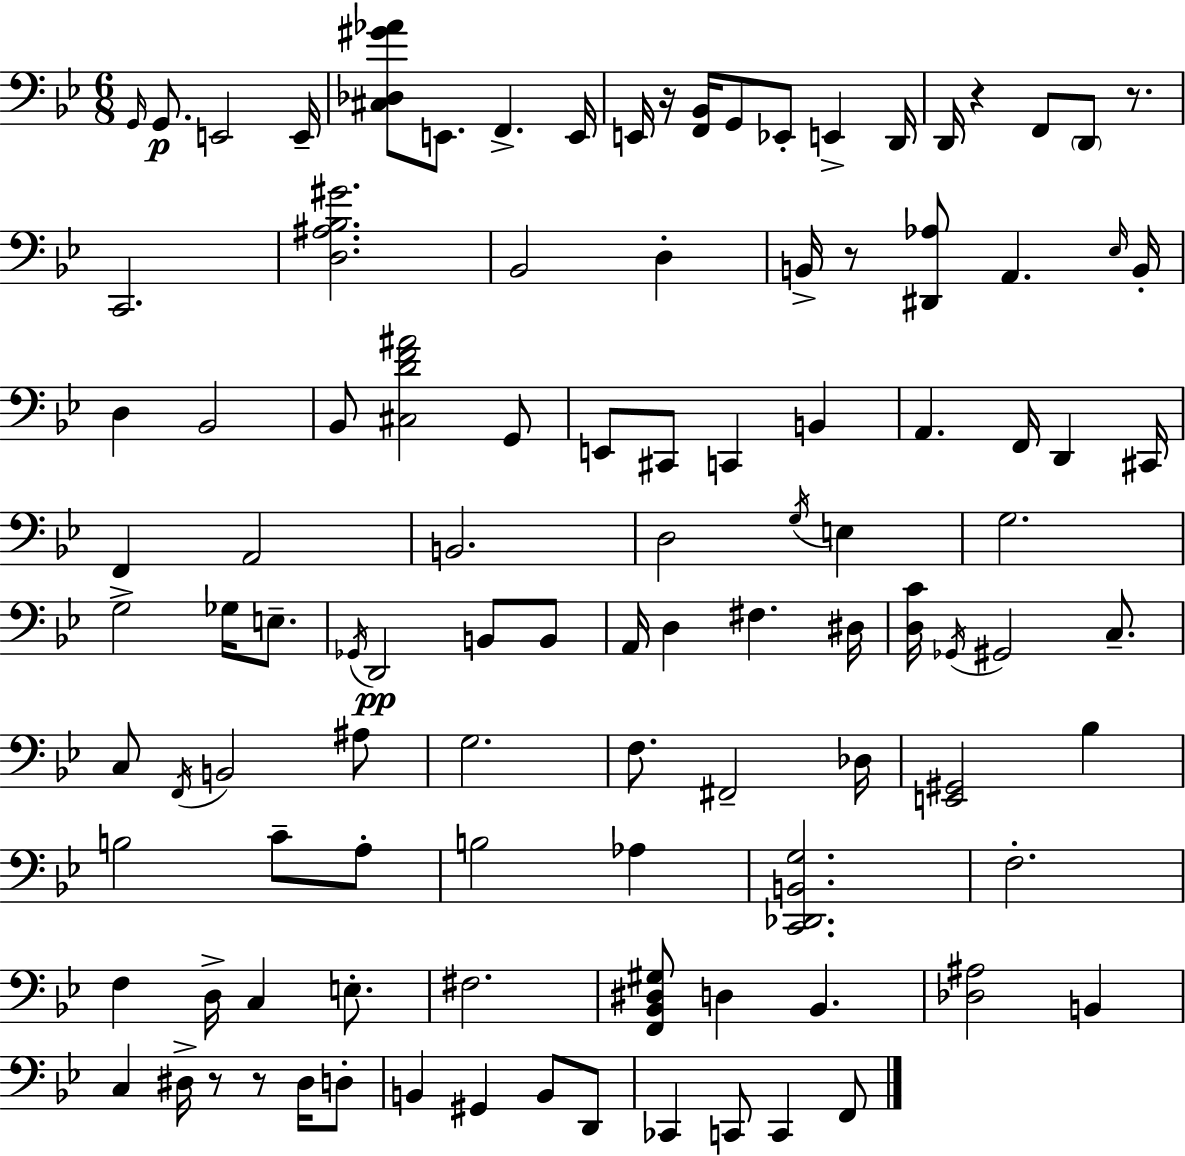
{
  \clef bass
  \numericTimeSignature
  \time 6/8
  \key g \minor
  \grace { g,16 }\p g,8. e,2 e,16-- | <cis des gis' aes'>8 e,8. f,4.-> e,16 | e,16 r16 <f, bes,>16 g,8 ees,8-. e,4-> d,16 | d,16 r4 f,8 \parenthesize d,8 r8. | \break c,2. | <d ais bes gis'>2. | bes,2 d4-. | b,16-> r8 <dis, aes>8 a,4. \grace { ees16 } b,16-. | \break d4 bes,2 | bes,8 <cis d' f' ais'>2 g,8 | e,8 cis,8 c,4 b,4 | a,4. f,16 d,4 cis,16 | \break f,4 a,2 | b,2. | d2 \acciaccatura { g16 } e4 | g2. | \break g2-> ges16 e8.-- | \acciaccatura { ges,16 }\pp d,2 b,8 b,8 | a,16 d4 fis4. dis16 | <d c'>16 \acciaccatura { ges,16 } gis,2 c8.-- | \break c8 \acciaccatura { f,16 } b,2 ais8 | g2. | f8. fis,2-- des16 | <e, gis,>2 bes4 | \break b2 c'8-- a8-. | b2 aes4 | <c, des, b, g>2. | f2.-. | \break f4 d16-> c4 e8.-. | fis2. | <f, bes, dis gis>8 d4 bes,4. | <des ais>2 b,4 | \break c4 dis16-> r8 r8 dis16 d8-. | b,4 gis,4 b,8 d,8 | ces,4 c,8 c,4 f,8 | \bar "|."
}